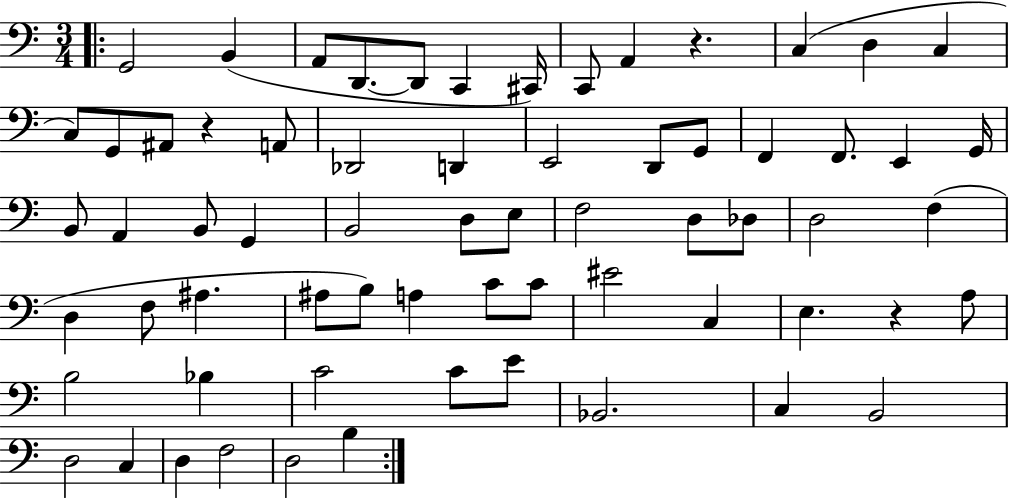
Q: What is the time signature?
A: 3/4